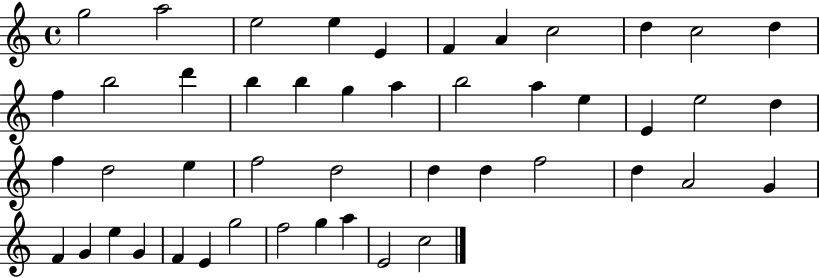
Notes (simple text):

G5/h A5/h E5/h E5/q E4/q F4/q A4/q C5/h D5/q C5/h D5/q F5/q B5/h D6/q B5/q B5/q G5/q A5/q B5/h A5/q E5/q E4/q E5/h D5/q F5/q D5/h E5/q F5/h D5/h D5/q D5/q F5/h D5/q A4/h G4/q F4/q G4/q E5/q G4/q F4/q E4/q G5/h F5/h G5/q A5/q E4/h C5/h